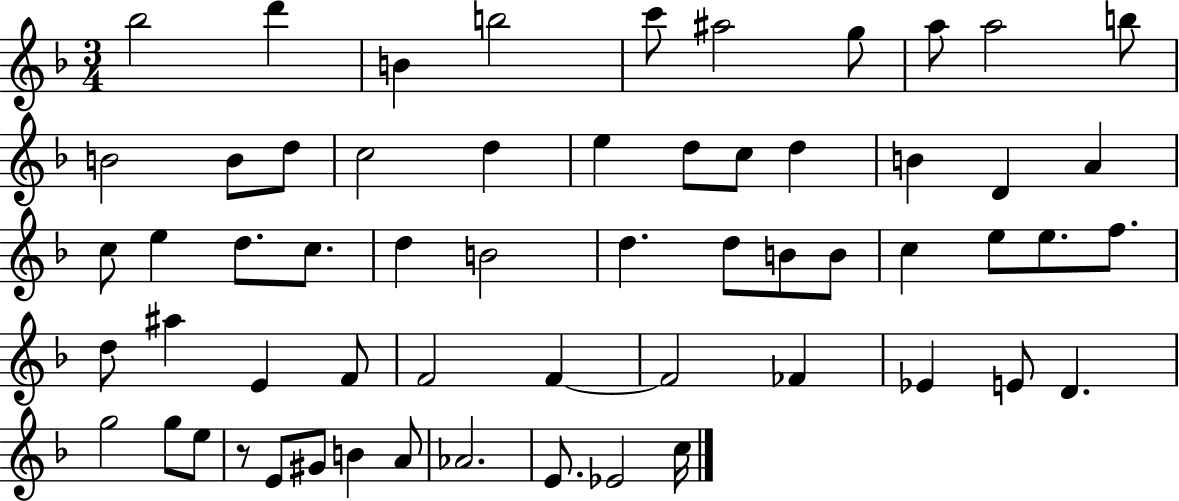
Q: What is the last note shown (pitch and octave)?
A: C5